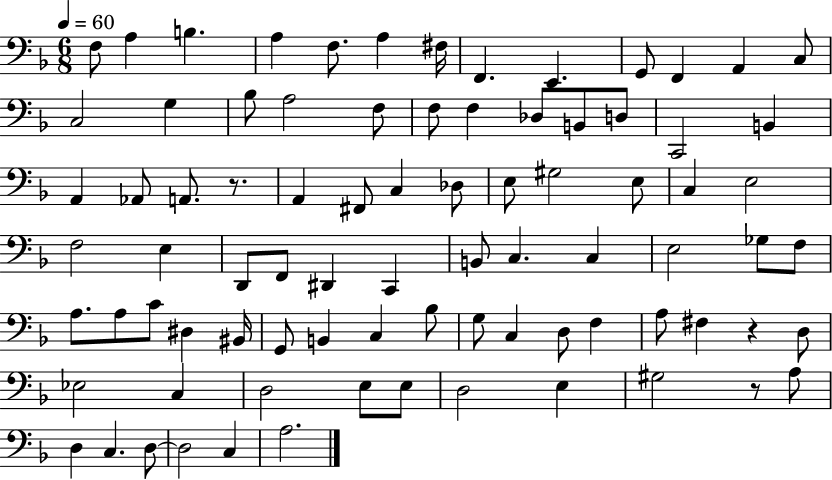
F3/e A3/q B3/q. A3/q F3/e. A3/q F#3/s F2/q. E2/q. G2/e F2/q A2/q C3/e C3/h G3/q Bb3/e A3/h F3/e F3/e F3/q Db3/e B2/e D3/e C2/h B2/q A2/q Ab2/e A2/e. R/e. A2/q F#2/e C3/q Db3/e E3/e G#3/h E3/e C3/q E3/h F3/h E3/q D2/e F2/e D#2/q C2/q B2/e C3/q. C3/q E3/h Gb3/e F3/e A3/e. A3/e C4/e D#3/q B#2/s G2/e B2/q C3/q Bb3/e G3/e C3/q D3/e F3/q A3/e F#3/q R/q D3/e Eb3/h C3/q D3/h E3/e E3/e D3/h E3/q G#3/h R/e A3/e D3/q C3/q. D3/e D3/h C3/q A3/h.